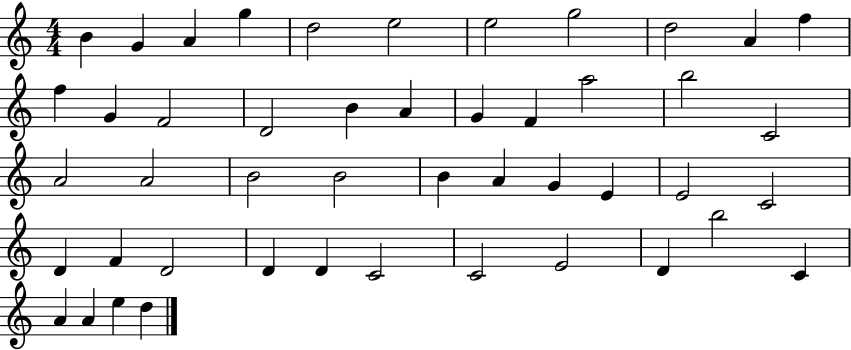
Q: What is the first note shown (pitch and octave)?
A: B4